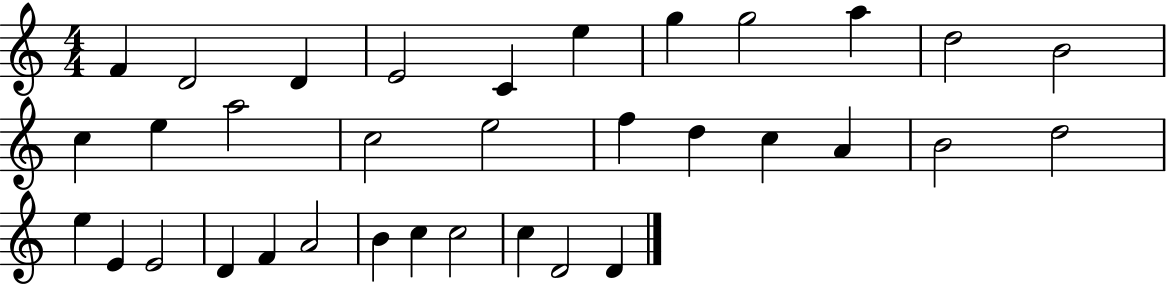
{
  \clef treble
  \numericTimeSignature
  \time 4/4
  \key c \major
  f'4 d'2 d'4 | e'2 c'4 e''4 | g''4 g''2 a''4 | d''2 b'2 | \break c''4 e''4 a''2 | c''2 e''2 | f''4 d''4 c''4 a'4 | b'2 d''2 | \break e''4 e'4 e'2 | d'4 f'4 a'2 | b'4 c''4 c''2 | c''4 d'2 d'4 | \break \bar "|."
}